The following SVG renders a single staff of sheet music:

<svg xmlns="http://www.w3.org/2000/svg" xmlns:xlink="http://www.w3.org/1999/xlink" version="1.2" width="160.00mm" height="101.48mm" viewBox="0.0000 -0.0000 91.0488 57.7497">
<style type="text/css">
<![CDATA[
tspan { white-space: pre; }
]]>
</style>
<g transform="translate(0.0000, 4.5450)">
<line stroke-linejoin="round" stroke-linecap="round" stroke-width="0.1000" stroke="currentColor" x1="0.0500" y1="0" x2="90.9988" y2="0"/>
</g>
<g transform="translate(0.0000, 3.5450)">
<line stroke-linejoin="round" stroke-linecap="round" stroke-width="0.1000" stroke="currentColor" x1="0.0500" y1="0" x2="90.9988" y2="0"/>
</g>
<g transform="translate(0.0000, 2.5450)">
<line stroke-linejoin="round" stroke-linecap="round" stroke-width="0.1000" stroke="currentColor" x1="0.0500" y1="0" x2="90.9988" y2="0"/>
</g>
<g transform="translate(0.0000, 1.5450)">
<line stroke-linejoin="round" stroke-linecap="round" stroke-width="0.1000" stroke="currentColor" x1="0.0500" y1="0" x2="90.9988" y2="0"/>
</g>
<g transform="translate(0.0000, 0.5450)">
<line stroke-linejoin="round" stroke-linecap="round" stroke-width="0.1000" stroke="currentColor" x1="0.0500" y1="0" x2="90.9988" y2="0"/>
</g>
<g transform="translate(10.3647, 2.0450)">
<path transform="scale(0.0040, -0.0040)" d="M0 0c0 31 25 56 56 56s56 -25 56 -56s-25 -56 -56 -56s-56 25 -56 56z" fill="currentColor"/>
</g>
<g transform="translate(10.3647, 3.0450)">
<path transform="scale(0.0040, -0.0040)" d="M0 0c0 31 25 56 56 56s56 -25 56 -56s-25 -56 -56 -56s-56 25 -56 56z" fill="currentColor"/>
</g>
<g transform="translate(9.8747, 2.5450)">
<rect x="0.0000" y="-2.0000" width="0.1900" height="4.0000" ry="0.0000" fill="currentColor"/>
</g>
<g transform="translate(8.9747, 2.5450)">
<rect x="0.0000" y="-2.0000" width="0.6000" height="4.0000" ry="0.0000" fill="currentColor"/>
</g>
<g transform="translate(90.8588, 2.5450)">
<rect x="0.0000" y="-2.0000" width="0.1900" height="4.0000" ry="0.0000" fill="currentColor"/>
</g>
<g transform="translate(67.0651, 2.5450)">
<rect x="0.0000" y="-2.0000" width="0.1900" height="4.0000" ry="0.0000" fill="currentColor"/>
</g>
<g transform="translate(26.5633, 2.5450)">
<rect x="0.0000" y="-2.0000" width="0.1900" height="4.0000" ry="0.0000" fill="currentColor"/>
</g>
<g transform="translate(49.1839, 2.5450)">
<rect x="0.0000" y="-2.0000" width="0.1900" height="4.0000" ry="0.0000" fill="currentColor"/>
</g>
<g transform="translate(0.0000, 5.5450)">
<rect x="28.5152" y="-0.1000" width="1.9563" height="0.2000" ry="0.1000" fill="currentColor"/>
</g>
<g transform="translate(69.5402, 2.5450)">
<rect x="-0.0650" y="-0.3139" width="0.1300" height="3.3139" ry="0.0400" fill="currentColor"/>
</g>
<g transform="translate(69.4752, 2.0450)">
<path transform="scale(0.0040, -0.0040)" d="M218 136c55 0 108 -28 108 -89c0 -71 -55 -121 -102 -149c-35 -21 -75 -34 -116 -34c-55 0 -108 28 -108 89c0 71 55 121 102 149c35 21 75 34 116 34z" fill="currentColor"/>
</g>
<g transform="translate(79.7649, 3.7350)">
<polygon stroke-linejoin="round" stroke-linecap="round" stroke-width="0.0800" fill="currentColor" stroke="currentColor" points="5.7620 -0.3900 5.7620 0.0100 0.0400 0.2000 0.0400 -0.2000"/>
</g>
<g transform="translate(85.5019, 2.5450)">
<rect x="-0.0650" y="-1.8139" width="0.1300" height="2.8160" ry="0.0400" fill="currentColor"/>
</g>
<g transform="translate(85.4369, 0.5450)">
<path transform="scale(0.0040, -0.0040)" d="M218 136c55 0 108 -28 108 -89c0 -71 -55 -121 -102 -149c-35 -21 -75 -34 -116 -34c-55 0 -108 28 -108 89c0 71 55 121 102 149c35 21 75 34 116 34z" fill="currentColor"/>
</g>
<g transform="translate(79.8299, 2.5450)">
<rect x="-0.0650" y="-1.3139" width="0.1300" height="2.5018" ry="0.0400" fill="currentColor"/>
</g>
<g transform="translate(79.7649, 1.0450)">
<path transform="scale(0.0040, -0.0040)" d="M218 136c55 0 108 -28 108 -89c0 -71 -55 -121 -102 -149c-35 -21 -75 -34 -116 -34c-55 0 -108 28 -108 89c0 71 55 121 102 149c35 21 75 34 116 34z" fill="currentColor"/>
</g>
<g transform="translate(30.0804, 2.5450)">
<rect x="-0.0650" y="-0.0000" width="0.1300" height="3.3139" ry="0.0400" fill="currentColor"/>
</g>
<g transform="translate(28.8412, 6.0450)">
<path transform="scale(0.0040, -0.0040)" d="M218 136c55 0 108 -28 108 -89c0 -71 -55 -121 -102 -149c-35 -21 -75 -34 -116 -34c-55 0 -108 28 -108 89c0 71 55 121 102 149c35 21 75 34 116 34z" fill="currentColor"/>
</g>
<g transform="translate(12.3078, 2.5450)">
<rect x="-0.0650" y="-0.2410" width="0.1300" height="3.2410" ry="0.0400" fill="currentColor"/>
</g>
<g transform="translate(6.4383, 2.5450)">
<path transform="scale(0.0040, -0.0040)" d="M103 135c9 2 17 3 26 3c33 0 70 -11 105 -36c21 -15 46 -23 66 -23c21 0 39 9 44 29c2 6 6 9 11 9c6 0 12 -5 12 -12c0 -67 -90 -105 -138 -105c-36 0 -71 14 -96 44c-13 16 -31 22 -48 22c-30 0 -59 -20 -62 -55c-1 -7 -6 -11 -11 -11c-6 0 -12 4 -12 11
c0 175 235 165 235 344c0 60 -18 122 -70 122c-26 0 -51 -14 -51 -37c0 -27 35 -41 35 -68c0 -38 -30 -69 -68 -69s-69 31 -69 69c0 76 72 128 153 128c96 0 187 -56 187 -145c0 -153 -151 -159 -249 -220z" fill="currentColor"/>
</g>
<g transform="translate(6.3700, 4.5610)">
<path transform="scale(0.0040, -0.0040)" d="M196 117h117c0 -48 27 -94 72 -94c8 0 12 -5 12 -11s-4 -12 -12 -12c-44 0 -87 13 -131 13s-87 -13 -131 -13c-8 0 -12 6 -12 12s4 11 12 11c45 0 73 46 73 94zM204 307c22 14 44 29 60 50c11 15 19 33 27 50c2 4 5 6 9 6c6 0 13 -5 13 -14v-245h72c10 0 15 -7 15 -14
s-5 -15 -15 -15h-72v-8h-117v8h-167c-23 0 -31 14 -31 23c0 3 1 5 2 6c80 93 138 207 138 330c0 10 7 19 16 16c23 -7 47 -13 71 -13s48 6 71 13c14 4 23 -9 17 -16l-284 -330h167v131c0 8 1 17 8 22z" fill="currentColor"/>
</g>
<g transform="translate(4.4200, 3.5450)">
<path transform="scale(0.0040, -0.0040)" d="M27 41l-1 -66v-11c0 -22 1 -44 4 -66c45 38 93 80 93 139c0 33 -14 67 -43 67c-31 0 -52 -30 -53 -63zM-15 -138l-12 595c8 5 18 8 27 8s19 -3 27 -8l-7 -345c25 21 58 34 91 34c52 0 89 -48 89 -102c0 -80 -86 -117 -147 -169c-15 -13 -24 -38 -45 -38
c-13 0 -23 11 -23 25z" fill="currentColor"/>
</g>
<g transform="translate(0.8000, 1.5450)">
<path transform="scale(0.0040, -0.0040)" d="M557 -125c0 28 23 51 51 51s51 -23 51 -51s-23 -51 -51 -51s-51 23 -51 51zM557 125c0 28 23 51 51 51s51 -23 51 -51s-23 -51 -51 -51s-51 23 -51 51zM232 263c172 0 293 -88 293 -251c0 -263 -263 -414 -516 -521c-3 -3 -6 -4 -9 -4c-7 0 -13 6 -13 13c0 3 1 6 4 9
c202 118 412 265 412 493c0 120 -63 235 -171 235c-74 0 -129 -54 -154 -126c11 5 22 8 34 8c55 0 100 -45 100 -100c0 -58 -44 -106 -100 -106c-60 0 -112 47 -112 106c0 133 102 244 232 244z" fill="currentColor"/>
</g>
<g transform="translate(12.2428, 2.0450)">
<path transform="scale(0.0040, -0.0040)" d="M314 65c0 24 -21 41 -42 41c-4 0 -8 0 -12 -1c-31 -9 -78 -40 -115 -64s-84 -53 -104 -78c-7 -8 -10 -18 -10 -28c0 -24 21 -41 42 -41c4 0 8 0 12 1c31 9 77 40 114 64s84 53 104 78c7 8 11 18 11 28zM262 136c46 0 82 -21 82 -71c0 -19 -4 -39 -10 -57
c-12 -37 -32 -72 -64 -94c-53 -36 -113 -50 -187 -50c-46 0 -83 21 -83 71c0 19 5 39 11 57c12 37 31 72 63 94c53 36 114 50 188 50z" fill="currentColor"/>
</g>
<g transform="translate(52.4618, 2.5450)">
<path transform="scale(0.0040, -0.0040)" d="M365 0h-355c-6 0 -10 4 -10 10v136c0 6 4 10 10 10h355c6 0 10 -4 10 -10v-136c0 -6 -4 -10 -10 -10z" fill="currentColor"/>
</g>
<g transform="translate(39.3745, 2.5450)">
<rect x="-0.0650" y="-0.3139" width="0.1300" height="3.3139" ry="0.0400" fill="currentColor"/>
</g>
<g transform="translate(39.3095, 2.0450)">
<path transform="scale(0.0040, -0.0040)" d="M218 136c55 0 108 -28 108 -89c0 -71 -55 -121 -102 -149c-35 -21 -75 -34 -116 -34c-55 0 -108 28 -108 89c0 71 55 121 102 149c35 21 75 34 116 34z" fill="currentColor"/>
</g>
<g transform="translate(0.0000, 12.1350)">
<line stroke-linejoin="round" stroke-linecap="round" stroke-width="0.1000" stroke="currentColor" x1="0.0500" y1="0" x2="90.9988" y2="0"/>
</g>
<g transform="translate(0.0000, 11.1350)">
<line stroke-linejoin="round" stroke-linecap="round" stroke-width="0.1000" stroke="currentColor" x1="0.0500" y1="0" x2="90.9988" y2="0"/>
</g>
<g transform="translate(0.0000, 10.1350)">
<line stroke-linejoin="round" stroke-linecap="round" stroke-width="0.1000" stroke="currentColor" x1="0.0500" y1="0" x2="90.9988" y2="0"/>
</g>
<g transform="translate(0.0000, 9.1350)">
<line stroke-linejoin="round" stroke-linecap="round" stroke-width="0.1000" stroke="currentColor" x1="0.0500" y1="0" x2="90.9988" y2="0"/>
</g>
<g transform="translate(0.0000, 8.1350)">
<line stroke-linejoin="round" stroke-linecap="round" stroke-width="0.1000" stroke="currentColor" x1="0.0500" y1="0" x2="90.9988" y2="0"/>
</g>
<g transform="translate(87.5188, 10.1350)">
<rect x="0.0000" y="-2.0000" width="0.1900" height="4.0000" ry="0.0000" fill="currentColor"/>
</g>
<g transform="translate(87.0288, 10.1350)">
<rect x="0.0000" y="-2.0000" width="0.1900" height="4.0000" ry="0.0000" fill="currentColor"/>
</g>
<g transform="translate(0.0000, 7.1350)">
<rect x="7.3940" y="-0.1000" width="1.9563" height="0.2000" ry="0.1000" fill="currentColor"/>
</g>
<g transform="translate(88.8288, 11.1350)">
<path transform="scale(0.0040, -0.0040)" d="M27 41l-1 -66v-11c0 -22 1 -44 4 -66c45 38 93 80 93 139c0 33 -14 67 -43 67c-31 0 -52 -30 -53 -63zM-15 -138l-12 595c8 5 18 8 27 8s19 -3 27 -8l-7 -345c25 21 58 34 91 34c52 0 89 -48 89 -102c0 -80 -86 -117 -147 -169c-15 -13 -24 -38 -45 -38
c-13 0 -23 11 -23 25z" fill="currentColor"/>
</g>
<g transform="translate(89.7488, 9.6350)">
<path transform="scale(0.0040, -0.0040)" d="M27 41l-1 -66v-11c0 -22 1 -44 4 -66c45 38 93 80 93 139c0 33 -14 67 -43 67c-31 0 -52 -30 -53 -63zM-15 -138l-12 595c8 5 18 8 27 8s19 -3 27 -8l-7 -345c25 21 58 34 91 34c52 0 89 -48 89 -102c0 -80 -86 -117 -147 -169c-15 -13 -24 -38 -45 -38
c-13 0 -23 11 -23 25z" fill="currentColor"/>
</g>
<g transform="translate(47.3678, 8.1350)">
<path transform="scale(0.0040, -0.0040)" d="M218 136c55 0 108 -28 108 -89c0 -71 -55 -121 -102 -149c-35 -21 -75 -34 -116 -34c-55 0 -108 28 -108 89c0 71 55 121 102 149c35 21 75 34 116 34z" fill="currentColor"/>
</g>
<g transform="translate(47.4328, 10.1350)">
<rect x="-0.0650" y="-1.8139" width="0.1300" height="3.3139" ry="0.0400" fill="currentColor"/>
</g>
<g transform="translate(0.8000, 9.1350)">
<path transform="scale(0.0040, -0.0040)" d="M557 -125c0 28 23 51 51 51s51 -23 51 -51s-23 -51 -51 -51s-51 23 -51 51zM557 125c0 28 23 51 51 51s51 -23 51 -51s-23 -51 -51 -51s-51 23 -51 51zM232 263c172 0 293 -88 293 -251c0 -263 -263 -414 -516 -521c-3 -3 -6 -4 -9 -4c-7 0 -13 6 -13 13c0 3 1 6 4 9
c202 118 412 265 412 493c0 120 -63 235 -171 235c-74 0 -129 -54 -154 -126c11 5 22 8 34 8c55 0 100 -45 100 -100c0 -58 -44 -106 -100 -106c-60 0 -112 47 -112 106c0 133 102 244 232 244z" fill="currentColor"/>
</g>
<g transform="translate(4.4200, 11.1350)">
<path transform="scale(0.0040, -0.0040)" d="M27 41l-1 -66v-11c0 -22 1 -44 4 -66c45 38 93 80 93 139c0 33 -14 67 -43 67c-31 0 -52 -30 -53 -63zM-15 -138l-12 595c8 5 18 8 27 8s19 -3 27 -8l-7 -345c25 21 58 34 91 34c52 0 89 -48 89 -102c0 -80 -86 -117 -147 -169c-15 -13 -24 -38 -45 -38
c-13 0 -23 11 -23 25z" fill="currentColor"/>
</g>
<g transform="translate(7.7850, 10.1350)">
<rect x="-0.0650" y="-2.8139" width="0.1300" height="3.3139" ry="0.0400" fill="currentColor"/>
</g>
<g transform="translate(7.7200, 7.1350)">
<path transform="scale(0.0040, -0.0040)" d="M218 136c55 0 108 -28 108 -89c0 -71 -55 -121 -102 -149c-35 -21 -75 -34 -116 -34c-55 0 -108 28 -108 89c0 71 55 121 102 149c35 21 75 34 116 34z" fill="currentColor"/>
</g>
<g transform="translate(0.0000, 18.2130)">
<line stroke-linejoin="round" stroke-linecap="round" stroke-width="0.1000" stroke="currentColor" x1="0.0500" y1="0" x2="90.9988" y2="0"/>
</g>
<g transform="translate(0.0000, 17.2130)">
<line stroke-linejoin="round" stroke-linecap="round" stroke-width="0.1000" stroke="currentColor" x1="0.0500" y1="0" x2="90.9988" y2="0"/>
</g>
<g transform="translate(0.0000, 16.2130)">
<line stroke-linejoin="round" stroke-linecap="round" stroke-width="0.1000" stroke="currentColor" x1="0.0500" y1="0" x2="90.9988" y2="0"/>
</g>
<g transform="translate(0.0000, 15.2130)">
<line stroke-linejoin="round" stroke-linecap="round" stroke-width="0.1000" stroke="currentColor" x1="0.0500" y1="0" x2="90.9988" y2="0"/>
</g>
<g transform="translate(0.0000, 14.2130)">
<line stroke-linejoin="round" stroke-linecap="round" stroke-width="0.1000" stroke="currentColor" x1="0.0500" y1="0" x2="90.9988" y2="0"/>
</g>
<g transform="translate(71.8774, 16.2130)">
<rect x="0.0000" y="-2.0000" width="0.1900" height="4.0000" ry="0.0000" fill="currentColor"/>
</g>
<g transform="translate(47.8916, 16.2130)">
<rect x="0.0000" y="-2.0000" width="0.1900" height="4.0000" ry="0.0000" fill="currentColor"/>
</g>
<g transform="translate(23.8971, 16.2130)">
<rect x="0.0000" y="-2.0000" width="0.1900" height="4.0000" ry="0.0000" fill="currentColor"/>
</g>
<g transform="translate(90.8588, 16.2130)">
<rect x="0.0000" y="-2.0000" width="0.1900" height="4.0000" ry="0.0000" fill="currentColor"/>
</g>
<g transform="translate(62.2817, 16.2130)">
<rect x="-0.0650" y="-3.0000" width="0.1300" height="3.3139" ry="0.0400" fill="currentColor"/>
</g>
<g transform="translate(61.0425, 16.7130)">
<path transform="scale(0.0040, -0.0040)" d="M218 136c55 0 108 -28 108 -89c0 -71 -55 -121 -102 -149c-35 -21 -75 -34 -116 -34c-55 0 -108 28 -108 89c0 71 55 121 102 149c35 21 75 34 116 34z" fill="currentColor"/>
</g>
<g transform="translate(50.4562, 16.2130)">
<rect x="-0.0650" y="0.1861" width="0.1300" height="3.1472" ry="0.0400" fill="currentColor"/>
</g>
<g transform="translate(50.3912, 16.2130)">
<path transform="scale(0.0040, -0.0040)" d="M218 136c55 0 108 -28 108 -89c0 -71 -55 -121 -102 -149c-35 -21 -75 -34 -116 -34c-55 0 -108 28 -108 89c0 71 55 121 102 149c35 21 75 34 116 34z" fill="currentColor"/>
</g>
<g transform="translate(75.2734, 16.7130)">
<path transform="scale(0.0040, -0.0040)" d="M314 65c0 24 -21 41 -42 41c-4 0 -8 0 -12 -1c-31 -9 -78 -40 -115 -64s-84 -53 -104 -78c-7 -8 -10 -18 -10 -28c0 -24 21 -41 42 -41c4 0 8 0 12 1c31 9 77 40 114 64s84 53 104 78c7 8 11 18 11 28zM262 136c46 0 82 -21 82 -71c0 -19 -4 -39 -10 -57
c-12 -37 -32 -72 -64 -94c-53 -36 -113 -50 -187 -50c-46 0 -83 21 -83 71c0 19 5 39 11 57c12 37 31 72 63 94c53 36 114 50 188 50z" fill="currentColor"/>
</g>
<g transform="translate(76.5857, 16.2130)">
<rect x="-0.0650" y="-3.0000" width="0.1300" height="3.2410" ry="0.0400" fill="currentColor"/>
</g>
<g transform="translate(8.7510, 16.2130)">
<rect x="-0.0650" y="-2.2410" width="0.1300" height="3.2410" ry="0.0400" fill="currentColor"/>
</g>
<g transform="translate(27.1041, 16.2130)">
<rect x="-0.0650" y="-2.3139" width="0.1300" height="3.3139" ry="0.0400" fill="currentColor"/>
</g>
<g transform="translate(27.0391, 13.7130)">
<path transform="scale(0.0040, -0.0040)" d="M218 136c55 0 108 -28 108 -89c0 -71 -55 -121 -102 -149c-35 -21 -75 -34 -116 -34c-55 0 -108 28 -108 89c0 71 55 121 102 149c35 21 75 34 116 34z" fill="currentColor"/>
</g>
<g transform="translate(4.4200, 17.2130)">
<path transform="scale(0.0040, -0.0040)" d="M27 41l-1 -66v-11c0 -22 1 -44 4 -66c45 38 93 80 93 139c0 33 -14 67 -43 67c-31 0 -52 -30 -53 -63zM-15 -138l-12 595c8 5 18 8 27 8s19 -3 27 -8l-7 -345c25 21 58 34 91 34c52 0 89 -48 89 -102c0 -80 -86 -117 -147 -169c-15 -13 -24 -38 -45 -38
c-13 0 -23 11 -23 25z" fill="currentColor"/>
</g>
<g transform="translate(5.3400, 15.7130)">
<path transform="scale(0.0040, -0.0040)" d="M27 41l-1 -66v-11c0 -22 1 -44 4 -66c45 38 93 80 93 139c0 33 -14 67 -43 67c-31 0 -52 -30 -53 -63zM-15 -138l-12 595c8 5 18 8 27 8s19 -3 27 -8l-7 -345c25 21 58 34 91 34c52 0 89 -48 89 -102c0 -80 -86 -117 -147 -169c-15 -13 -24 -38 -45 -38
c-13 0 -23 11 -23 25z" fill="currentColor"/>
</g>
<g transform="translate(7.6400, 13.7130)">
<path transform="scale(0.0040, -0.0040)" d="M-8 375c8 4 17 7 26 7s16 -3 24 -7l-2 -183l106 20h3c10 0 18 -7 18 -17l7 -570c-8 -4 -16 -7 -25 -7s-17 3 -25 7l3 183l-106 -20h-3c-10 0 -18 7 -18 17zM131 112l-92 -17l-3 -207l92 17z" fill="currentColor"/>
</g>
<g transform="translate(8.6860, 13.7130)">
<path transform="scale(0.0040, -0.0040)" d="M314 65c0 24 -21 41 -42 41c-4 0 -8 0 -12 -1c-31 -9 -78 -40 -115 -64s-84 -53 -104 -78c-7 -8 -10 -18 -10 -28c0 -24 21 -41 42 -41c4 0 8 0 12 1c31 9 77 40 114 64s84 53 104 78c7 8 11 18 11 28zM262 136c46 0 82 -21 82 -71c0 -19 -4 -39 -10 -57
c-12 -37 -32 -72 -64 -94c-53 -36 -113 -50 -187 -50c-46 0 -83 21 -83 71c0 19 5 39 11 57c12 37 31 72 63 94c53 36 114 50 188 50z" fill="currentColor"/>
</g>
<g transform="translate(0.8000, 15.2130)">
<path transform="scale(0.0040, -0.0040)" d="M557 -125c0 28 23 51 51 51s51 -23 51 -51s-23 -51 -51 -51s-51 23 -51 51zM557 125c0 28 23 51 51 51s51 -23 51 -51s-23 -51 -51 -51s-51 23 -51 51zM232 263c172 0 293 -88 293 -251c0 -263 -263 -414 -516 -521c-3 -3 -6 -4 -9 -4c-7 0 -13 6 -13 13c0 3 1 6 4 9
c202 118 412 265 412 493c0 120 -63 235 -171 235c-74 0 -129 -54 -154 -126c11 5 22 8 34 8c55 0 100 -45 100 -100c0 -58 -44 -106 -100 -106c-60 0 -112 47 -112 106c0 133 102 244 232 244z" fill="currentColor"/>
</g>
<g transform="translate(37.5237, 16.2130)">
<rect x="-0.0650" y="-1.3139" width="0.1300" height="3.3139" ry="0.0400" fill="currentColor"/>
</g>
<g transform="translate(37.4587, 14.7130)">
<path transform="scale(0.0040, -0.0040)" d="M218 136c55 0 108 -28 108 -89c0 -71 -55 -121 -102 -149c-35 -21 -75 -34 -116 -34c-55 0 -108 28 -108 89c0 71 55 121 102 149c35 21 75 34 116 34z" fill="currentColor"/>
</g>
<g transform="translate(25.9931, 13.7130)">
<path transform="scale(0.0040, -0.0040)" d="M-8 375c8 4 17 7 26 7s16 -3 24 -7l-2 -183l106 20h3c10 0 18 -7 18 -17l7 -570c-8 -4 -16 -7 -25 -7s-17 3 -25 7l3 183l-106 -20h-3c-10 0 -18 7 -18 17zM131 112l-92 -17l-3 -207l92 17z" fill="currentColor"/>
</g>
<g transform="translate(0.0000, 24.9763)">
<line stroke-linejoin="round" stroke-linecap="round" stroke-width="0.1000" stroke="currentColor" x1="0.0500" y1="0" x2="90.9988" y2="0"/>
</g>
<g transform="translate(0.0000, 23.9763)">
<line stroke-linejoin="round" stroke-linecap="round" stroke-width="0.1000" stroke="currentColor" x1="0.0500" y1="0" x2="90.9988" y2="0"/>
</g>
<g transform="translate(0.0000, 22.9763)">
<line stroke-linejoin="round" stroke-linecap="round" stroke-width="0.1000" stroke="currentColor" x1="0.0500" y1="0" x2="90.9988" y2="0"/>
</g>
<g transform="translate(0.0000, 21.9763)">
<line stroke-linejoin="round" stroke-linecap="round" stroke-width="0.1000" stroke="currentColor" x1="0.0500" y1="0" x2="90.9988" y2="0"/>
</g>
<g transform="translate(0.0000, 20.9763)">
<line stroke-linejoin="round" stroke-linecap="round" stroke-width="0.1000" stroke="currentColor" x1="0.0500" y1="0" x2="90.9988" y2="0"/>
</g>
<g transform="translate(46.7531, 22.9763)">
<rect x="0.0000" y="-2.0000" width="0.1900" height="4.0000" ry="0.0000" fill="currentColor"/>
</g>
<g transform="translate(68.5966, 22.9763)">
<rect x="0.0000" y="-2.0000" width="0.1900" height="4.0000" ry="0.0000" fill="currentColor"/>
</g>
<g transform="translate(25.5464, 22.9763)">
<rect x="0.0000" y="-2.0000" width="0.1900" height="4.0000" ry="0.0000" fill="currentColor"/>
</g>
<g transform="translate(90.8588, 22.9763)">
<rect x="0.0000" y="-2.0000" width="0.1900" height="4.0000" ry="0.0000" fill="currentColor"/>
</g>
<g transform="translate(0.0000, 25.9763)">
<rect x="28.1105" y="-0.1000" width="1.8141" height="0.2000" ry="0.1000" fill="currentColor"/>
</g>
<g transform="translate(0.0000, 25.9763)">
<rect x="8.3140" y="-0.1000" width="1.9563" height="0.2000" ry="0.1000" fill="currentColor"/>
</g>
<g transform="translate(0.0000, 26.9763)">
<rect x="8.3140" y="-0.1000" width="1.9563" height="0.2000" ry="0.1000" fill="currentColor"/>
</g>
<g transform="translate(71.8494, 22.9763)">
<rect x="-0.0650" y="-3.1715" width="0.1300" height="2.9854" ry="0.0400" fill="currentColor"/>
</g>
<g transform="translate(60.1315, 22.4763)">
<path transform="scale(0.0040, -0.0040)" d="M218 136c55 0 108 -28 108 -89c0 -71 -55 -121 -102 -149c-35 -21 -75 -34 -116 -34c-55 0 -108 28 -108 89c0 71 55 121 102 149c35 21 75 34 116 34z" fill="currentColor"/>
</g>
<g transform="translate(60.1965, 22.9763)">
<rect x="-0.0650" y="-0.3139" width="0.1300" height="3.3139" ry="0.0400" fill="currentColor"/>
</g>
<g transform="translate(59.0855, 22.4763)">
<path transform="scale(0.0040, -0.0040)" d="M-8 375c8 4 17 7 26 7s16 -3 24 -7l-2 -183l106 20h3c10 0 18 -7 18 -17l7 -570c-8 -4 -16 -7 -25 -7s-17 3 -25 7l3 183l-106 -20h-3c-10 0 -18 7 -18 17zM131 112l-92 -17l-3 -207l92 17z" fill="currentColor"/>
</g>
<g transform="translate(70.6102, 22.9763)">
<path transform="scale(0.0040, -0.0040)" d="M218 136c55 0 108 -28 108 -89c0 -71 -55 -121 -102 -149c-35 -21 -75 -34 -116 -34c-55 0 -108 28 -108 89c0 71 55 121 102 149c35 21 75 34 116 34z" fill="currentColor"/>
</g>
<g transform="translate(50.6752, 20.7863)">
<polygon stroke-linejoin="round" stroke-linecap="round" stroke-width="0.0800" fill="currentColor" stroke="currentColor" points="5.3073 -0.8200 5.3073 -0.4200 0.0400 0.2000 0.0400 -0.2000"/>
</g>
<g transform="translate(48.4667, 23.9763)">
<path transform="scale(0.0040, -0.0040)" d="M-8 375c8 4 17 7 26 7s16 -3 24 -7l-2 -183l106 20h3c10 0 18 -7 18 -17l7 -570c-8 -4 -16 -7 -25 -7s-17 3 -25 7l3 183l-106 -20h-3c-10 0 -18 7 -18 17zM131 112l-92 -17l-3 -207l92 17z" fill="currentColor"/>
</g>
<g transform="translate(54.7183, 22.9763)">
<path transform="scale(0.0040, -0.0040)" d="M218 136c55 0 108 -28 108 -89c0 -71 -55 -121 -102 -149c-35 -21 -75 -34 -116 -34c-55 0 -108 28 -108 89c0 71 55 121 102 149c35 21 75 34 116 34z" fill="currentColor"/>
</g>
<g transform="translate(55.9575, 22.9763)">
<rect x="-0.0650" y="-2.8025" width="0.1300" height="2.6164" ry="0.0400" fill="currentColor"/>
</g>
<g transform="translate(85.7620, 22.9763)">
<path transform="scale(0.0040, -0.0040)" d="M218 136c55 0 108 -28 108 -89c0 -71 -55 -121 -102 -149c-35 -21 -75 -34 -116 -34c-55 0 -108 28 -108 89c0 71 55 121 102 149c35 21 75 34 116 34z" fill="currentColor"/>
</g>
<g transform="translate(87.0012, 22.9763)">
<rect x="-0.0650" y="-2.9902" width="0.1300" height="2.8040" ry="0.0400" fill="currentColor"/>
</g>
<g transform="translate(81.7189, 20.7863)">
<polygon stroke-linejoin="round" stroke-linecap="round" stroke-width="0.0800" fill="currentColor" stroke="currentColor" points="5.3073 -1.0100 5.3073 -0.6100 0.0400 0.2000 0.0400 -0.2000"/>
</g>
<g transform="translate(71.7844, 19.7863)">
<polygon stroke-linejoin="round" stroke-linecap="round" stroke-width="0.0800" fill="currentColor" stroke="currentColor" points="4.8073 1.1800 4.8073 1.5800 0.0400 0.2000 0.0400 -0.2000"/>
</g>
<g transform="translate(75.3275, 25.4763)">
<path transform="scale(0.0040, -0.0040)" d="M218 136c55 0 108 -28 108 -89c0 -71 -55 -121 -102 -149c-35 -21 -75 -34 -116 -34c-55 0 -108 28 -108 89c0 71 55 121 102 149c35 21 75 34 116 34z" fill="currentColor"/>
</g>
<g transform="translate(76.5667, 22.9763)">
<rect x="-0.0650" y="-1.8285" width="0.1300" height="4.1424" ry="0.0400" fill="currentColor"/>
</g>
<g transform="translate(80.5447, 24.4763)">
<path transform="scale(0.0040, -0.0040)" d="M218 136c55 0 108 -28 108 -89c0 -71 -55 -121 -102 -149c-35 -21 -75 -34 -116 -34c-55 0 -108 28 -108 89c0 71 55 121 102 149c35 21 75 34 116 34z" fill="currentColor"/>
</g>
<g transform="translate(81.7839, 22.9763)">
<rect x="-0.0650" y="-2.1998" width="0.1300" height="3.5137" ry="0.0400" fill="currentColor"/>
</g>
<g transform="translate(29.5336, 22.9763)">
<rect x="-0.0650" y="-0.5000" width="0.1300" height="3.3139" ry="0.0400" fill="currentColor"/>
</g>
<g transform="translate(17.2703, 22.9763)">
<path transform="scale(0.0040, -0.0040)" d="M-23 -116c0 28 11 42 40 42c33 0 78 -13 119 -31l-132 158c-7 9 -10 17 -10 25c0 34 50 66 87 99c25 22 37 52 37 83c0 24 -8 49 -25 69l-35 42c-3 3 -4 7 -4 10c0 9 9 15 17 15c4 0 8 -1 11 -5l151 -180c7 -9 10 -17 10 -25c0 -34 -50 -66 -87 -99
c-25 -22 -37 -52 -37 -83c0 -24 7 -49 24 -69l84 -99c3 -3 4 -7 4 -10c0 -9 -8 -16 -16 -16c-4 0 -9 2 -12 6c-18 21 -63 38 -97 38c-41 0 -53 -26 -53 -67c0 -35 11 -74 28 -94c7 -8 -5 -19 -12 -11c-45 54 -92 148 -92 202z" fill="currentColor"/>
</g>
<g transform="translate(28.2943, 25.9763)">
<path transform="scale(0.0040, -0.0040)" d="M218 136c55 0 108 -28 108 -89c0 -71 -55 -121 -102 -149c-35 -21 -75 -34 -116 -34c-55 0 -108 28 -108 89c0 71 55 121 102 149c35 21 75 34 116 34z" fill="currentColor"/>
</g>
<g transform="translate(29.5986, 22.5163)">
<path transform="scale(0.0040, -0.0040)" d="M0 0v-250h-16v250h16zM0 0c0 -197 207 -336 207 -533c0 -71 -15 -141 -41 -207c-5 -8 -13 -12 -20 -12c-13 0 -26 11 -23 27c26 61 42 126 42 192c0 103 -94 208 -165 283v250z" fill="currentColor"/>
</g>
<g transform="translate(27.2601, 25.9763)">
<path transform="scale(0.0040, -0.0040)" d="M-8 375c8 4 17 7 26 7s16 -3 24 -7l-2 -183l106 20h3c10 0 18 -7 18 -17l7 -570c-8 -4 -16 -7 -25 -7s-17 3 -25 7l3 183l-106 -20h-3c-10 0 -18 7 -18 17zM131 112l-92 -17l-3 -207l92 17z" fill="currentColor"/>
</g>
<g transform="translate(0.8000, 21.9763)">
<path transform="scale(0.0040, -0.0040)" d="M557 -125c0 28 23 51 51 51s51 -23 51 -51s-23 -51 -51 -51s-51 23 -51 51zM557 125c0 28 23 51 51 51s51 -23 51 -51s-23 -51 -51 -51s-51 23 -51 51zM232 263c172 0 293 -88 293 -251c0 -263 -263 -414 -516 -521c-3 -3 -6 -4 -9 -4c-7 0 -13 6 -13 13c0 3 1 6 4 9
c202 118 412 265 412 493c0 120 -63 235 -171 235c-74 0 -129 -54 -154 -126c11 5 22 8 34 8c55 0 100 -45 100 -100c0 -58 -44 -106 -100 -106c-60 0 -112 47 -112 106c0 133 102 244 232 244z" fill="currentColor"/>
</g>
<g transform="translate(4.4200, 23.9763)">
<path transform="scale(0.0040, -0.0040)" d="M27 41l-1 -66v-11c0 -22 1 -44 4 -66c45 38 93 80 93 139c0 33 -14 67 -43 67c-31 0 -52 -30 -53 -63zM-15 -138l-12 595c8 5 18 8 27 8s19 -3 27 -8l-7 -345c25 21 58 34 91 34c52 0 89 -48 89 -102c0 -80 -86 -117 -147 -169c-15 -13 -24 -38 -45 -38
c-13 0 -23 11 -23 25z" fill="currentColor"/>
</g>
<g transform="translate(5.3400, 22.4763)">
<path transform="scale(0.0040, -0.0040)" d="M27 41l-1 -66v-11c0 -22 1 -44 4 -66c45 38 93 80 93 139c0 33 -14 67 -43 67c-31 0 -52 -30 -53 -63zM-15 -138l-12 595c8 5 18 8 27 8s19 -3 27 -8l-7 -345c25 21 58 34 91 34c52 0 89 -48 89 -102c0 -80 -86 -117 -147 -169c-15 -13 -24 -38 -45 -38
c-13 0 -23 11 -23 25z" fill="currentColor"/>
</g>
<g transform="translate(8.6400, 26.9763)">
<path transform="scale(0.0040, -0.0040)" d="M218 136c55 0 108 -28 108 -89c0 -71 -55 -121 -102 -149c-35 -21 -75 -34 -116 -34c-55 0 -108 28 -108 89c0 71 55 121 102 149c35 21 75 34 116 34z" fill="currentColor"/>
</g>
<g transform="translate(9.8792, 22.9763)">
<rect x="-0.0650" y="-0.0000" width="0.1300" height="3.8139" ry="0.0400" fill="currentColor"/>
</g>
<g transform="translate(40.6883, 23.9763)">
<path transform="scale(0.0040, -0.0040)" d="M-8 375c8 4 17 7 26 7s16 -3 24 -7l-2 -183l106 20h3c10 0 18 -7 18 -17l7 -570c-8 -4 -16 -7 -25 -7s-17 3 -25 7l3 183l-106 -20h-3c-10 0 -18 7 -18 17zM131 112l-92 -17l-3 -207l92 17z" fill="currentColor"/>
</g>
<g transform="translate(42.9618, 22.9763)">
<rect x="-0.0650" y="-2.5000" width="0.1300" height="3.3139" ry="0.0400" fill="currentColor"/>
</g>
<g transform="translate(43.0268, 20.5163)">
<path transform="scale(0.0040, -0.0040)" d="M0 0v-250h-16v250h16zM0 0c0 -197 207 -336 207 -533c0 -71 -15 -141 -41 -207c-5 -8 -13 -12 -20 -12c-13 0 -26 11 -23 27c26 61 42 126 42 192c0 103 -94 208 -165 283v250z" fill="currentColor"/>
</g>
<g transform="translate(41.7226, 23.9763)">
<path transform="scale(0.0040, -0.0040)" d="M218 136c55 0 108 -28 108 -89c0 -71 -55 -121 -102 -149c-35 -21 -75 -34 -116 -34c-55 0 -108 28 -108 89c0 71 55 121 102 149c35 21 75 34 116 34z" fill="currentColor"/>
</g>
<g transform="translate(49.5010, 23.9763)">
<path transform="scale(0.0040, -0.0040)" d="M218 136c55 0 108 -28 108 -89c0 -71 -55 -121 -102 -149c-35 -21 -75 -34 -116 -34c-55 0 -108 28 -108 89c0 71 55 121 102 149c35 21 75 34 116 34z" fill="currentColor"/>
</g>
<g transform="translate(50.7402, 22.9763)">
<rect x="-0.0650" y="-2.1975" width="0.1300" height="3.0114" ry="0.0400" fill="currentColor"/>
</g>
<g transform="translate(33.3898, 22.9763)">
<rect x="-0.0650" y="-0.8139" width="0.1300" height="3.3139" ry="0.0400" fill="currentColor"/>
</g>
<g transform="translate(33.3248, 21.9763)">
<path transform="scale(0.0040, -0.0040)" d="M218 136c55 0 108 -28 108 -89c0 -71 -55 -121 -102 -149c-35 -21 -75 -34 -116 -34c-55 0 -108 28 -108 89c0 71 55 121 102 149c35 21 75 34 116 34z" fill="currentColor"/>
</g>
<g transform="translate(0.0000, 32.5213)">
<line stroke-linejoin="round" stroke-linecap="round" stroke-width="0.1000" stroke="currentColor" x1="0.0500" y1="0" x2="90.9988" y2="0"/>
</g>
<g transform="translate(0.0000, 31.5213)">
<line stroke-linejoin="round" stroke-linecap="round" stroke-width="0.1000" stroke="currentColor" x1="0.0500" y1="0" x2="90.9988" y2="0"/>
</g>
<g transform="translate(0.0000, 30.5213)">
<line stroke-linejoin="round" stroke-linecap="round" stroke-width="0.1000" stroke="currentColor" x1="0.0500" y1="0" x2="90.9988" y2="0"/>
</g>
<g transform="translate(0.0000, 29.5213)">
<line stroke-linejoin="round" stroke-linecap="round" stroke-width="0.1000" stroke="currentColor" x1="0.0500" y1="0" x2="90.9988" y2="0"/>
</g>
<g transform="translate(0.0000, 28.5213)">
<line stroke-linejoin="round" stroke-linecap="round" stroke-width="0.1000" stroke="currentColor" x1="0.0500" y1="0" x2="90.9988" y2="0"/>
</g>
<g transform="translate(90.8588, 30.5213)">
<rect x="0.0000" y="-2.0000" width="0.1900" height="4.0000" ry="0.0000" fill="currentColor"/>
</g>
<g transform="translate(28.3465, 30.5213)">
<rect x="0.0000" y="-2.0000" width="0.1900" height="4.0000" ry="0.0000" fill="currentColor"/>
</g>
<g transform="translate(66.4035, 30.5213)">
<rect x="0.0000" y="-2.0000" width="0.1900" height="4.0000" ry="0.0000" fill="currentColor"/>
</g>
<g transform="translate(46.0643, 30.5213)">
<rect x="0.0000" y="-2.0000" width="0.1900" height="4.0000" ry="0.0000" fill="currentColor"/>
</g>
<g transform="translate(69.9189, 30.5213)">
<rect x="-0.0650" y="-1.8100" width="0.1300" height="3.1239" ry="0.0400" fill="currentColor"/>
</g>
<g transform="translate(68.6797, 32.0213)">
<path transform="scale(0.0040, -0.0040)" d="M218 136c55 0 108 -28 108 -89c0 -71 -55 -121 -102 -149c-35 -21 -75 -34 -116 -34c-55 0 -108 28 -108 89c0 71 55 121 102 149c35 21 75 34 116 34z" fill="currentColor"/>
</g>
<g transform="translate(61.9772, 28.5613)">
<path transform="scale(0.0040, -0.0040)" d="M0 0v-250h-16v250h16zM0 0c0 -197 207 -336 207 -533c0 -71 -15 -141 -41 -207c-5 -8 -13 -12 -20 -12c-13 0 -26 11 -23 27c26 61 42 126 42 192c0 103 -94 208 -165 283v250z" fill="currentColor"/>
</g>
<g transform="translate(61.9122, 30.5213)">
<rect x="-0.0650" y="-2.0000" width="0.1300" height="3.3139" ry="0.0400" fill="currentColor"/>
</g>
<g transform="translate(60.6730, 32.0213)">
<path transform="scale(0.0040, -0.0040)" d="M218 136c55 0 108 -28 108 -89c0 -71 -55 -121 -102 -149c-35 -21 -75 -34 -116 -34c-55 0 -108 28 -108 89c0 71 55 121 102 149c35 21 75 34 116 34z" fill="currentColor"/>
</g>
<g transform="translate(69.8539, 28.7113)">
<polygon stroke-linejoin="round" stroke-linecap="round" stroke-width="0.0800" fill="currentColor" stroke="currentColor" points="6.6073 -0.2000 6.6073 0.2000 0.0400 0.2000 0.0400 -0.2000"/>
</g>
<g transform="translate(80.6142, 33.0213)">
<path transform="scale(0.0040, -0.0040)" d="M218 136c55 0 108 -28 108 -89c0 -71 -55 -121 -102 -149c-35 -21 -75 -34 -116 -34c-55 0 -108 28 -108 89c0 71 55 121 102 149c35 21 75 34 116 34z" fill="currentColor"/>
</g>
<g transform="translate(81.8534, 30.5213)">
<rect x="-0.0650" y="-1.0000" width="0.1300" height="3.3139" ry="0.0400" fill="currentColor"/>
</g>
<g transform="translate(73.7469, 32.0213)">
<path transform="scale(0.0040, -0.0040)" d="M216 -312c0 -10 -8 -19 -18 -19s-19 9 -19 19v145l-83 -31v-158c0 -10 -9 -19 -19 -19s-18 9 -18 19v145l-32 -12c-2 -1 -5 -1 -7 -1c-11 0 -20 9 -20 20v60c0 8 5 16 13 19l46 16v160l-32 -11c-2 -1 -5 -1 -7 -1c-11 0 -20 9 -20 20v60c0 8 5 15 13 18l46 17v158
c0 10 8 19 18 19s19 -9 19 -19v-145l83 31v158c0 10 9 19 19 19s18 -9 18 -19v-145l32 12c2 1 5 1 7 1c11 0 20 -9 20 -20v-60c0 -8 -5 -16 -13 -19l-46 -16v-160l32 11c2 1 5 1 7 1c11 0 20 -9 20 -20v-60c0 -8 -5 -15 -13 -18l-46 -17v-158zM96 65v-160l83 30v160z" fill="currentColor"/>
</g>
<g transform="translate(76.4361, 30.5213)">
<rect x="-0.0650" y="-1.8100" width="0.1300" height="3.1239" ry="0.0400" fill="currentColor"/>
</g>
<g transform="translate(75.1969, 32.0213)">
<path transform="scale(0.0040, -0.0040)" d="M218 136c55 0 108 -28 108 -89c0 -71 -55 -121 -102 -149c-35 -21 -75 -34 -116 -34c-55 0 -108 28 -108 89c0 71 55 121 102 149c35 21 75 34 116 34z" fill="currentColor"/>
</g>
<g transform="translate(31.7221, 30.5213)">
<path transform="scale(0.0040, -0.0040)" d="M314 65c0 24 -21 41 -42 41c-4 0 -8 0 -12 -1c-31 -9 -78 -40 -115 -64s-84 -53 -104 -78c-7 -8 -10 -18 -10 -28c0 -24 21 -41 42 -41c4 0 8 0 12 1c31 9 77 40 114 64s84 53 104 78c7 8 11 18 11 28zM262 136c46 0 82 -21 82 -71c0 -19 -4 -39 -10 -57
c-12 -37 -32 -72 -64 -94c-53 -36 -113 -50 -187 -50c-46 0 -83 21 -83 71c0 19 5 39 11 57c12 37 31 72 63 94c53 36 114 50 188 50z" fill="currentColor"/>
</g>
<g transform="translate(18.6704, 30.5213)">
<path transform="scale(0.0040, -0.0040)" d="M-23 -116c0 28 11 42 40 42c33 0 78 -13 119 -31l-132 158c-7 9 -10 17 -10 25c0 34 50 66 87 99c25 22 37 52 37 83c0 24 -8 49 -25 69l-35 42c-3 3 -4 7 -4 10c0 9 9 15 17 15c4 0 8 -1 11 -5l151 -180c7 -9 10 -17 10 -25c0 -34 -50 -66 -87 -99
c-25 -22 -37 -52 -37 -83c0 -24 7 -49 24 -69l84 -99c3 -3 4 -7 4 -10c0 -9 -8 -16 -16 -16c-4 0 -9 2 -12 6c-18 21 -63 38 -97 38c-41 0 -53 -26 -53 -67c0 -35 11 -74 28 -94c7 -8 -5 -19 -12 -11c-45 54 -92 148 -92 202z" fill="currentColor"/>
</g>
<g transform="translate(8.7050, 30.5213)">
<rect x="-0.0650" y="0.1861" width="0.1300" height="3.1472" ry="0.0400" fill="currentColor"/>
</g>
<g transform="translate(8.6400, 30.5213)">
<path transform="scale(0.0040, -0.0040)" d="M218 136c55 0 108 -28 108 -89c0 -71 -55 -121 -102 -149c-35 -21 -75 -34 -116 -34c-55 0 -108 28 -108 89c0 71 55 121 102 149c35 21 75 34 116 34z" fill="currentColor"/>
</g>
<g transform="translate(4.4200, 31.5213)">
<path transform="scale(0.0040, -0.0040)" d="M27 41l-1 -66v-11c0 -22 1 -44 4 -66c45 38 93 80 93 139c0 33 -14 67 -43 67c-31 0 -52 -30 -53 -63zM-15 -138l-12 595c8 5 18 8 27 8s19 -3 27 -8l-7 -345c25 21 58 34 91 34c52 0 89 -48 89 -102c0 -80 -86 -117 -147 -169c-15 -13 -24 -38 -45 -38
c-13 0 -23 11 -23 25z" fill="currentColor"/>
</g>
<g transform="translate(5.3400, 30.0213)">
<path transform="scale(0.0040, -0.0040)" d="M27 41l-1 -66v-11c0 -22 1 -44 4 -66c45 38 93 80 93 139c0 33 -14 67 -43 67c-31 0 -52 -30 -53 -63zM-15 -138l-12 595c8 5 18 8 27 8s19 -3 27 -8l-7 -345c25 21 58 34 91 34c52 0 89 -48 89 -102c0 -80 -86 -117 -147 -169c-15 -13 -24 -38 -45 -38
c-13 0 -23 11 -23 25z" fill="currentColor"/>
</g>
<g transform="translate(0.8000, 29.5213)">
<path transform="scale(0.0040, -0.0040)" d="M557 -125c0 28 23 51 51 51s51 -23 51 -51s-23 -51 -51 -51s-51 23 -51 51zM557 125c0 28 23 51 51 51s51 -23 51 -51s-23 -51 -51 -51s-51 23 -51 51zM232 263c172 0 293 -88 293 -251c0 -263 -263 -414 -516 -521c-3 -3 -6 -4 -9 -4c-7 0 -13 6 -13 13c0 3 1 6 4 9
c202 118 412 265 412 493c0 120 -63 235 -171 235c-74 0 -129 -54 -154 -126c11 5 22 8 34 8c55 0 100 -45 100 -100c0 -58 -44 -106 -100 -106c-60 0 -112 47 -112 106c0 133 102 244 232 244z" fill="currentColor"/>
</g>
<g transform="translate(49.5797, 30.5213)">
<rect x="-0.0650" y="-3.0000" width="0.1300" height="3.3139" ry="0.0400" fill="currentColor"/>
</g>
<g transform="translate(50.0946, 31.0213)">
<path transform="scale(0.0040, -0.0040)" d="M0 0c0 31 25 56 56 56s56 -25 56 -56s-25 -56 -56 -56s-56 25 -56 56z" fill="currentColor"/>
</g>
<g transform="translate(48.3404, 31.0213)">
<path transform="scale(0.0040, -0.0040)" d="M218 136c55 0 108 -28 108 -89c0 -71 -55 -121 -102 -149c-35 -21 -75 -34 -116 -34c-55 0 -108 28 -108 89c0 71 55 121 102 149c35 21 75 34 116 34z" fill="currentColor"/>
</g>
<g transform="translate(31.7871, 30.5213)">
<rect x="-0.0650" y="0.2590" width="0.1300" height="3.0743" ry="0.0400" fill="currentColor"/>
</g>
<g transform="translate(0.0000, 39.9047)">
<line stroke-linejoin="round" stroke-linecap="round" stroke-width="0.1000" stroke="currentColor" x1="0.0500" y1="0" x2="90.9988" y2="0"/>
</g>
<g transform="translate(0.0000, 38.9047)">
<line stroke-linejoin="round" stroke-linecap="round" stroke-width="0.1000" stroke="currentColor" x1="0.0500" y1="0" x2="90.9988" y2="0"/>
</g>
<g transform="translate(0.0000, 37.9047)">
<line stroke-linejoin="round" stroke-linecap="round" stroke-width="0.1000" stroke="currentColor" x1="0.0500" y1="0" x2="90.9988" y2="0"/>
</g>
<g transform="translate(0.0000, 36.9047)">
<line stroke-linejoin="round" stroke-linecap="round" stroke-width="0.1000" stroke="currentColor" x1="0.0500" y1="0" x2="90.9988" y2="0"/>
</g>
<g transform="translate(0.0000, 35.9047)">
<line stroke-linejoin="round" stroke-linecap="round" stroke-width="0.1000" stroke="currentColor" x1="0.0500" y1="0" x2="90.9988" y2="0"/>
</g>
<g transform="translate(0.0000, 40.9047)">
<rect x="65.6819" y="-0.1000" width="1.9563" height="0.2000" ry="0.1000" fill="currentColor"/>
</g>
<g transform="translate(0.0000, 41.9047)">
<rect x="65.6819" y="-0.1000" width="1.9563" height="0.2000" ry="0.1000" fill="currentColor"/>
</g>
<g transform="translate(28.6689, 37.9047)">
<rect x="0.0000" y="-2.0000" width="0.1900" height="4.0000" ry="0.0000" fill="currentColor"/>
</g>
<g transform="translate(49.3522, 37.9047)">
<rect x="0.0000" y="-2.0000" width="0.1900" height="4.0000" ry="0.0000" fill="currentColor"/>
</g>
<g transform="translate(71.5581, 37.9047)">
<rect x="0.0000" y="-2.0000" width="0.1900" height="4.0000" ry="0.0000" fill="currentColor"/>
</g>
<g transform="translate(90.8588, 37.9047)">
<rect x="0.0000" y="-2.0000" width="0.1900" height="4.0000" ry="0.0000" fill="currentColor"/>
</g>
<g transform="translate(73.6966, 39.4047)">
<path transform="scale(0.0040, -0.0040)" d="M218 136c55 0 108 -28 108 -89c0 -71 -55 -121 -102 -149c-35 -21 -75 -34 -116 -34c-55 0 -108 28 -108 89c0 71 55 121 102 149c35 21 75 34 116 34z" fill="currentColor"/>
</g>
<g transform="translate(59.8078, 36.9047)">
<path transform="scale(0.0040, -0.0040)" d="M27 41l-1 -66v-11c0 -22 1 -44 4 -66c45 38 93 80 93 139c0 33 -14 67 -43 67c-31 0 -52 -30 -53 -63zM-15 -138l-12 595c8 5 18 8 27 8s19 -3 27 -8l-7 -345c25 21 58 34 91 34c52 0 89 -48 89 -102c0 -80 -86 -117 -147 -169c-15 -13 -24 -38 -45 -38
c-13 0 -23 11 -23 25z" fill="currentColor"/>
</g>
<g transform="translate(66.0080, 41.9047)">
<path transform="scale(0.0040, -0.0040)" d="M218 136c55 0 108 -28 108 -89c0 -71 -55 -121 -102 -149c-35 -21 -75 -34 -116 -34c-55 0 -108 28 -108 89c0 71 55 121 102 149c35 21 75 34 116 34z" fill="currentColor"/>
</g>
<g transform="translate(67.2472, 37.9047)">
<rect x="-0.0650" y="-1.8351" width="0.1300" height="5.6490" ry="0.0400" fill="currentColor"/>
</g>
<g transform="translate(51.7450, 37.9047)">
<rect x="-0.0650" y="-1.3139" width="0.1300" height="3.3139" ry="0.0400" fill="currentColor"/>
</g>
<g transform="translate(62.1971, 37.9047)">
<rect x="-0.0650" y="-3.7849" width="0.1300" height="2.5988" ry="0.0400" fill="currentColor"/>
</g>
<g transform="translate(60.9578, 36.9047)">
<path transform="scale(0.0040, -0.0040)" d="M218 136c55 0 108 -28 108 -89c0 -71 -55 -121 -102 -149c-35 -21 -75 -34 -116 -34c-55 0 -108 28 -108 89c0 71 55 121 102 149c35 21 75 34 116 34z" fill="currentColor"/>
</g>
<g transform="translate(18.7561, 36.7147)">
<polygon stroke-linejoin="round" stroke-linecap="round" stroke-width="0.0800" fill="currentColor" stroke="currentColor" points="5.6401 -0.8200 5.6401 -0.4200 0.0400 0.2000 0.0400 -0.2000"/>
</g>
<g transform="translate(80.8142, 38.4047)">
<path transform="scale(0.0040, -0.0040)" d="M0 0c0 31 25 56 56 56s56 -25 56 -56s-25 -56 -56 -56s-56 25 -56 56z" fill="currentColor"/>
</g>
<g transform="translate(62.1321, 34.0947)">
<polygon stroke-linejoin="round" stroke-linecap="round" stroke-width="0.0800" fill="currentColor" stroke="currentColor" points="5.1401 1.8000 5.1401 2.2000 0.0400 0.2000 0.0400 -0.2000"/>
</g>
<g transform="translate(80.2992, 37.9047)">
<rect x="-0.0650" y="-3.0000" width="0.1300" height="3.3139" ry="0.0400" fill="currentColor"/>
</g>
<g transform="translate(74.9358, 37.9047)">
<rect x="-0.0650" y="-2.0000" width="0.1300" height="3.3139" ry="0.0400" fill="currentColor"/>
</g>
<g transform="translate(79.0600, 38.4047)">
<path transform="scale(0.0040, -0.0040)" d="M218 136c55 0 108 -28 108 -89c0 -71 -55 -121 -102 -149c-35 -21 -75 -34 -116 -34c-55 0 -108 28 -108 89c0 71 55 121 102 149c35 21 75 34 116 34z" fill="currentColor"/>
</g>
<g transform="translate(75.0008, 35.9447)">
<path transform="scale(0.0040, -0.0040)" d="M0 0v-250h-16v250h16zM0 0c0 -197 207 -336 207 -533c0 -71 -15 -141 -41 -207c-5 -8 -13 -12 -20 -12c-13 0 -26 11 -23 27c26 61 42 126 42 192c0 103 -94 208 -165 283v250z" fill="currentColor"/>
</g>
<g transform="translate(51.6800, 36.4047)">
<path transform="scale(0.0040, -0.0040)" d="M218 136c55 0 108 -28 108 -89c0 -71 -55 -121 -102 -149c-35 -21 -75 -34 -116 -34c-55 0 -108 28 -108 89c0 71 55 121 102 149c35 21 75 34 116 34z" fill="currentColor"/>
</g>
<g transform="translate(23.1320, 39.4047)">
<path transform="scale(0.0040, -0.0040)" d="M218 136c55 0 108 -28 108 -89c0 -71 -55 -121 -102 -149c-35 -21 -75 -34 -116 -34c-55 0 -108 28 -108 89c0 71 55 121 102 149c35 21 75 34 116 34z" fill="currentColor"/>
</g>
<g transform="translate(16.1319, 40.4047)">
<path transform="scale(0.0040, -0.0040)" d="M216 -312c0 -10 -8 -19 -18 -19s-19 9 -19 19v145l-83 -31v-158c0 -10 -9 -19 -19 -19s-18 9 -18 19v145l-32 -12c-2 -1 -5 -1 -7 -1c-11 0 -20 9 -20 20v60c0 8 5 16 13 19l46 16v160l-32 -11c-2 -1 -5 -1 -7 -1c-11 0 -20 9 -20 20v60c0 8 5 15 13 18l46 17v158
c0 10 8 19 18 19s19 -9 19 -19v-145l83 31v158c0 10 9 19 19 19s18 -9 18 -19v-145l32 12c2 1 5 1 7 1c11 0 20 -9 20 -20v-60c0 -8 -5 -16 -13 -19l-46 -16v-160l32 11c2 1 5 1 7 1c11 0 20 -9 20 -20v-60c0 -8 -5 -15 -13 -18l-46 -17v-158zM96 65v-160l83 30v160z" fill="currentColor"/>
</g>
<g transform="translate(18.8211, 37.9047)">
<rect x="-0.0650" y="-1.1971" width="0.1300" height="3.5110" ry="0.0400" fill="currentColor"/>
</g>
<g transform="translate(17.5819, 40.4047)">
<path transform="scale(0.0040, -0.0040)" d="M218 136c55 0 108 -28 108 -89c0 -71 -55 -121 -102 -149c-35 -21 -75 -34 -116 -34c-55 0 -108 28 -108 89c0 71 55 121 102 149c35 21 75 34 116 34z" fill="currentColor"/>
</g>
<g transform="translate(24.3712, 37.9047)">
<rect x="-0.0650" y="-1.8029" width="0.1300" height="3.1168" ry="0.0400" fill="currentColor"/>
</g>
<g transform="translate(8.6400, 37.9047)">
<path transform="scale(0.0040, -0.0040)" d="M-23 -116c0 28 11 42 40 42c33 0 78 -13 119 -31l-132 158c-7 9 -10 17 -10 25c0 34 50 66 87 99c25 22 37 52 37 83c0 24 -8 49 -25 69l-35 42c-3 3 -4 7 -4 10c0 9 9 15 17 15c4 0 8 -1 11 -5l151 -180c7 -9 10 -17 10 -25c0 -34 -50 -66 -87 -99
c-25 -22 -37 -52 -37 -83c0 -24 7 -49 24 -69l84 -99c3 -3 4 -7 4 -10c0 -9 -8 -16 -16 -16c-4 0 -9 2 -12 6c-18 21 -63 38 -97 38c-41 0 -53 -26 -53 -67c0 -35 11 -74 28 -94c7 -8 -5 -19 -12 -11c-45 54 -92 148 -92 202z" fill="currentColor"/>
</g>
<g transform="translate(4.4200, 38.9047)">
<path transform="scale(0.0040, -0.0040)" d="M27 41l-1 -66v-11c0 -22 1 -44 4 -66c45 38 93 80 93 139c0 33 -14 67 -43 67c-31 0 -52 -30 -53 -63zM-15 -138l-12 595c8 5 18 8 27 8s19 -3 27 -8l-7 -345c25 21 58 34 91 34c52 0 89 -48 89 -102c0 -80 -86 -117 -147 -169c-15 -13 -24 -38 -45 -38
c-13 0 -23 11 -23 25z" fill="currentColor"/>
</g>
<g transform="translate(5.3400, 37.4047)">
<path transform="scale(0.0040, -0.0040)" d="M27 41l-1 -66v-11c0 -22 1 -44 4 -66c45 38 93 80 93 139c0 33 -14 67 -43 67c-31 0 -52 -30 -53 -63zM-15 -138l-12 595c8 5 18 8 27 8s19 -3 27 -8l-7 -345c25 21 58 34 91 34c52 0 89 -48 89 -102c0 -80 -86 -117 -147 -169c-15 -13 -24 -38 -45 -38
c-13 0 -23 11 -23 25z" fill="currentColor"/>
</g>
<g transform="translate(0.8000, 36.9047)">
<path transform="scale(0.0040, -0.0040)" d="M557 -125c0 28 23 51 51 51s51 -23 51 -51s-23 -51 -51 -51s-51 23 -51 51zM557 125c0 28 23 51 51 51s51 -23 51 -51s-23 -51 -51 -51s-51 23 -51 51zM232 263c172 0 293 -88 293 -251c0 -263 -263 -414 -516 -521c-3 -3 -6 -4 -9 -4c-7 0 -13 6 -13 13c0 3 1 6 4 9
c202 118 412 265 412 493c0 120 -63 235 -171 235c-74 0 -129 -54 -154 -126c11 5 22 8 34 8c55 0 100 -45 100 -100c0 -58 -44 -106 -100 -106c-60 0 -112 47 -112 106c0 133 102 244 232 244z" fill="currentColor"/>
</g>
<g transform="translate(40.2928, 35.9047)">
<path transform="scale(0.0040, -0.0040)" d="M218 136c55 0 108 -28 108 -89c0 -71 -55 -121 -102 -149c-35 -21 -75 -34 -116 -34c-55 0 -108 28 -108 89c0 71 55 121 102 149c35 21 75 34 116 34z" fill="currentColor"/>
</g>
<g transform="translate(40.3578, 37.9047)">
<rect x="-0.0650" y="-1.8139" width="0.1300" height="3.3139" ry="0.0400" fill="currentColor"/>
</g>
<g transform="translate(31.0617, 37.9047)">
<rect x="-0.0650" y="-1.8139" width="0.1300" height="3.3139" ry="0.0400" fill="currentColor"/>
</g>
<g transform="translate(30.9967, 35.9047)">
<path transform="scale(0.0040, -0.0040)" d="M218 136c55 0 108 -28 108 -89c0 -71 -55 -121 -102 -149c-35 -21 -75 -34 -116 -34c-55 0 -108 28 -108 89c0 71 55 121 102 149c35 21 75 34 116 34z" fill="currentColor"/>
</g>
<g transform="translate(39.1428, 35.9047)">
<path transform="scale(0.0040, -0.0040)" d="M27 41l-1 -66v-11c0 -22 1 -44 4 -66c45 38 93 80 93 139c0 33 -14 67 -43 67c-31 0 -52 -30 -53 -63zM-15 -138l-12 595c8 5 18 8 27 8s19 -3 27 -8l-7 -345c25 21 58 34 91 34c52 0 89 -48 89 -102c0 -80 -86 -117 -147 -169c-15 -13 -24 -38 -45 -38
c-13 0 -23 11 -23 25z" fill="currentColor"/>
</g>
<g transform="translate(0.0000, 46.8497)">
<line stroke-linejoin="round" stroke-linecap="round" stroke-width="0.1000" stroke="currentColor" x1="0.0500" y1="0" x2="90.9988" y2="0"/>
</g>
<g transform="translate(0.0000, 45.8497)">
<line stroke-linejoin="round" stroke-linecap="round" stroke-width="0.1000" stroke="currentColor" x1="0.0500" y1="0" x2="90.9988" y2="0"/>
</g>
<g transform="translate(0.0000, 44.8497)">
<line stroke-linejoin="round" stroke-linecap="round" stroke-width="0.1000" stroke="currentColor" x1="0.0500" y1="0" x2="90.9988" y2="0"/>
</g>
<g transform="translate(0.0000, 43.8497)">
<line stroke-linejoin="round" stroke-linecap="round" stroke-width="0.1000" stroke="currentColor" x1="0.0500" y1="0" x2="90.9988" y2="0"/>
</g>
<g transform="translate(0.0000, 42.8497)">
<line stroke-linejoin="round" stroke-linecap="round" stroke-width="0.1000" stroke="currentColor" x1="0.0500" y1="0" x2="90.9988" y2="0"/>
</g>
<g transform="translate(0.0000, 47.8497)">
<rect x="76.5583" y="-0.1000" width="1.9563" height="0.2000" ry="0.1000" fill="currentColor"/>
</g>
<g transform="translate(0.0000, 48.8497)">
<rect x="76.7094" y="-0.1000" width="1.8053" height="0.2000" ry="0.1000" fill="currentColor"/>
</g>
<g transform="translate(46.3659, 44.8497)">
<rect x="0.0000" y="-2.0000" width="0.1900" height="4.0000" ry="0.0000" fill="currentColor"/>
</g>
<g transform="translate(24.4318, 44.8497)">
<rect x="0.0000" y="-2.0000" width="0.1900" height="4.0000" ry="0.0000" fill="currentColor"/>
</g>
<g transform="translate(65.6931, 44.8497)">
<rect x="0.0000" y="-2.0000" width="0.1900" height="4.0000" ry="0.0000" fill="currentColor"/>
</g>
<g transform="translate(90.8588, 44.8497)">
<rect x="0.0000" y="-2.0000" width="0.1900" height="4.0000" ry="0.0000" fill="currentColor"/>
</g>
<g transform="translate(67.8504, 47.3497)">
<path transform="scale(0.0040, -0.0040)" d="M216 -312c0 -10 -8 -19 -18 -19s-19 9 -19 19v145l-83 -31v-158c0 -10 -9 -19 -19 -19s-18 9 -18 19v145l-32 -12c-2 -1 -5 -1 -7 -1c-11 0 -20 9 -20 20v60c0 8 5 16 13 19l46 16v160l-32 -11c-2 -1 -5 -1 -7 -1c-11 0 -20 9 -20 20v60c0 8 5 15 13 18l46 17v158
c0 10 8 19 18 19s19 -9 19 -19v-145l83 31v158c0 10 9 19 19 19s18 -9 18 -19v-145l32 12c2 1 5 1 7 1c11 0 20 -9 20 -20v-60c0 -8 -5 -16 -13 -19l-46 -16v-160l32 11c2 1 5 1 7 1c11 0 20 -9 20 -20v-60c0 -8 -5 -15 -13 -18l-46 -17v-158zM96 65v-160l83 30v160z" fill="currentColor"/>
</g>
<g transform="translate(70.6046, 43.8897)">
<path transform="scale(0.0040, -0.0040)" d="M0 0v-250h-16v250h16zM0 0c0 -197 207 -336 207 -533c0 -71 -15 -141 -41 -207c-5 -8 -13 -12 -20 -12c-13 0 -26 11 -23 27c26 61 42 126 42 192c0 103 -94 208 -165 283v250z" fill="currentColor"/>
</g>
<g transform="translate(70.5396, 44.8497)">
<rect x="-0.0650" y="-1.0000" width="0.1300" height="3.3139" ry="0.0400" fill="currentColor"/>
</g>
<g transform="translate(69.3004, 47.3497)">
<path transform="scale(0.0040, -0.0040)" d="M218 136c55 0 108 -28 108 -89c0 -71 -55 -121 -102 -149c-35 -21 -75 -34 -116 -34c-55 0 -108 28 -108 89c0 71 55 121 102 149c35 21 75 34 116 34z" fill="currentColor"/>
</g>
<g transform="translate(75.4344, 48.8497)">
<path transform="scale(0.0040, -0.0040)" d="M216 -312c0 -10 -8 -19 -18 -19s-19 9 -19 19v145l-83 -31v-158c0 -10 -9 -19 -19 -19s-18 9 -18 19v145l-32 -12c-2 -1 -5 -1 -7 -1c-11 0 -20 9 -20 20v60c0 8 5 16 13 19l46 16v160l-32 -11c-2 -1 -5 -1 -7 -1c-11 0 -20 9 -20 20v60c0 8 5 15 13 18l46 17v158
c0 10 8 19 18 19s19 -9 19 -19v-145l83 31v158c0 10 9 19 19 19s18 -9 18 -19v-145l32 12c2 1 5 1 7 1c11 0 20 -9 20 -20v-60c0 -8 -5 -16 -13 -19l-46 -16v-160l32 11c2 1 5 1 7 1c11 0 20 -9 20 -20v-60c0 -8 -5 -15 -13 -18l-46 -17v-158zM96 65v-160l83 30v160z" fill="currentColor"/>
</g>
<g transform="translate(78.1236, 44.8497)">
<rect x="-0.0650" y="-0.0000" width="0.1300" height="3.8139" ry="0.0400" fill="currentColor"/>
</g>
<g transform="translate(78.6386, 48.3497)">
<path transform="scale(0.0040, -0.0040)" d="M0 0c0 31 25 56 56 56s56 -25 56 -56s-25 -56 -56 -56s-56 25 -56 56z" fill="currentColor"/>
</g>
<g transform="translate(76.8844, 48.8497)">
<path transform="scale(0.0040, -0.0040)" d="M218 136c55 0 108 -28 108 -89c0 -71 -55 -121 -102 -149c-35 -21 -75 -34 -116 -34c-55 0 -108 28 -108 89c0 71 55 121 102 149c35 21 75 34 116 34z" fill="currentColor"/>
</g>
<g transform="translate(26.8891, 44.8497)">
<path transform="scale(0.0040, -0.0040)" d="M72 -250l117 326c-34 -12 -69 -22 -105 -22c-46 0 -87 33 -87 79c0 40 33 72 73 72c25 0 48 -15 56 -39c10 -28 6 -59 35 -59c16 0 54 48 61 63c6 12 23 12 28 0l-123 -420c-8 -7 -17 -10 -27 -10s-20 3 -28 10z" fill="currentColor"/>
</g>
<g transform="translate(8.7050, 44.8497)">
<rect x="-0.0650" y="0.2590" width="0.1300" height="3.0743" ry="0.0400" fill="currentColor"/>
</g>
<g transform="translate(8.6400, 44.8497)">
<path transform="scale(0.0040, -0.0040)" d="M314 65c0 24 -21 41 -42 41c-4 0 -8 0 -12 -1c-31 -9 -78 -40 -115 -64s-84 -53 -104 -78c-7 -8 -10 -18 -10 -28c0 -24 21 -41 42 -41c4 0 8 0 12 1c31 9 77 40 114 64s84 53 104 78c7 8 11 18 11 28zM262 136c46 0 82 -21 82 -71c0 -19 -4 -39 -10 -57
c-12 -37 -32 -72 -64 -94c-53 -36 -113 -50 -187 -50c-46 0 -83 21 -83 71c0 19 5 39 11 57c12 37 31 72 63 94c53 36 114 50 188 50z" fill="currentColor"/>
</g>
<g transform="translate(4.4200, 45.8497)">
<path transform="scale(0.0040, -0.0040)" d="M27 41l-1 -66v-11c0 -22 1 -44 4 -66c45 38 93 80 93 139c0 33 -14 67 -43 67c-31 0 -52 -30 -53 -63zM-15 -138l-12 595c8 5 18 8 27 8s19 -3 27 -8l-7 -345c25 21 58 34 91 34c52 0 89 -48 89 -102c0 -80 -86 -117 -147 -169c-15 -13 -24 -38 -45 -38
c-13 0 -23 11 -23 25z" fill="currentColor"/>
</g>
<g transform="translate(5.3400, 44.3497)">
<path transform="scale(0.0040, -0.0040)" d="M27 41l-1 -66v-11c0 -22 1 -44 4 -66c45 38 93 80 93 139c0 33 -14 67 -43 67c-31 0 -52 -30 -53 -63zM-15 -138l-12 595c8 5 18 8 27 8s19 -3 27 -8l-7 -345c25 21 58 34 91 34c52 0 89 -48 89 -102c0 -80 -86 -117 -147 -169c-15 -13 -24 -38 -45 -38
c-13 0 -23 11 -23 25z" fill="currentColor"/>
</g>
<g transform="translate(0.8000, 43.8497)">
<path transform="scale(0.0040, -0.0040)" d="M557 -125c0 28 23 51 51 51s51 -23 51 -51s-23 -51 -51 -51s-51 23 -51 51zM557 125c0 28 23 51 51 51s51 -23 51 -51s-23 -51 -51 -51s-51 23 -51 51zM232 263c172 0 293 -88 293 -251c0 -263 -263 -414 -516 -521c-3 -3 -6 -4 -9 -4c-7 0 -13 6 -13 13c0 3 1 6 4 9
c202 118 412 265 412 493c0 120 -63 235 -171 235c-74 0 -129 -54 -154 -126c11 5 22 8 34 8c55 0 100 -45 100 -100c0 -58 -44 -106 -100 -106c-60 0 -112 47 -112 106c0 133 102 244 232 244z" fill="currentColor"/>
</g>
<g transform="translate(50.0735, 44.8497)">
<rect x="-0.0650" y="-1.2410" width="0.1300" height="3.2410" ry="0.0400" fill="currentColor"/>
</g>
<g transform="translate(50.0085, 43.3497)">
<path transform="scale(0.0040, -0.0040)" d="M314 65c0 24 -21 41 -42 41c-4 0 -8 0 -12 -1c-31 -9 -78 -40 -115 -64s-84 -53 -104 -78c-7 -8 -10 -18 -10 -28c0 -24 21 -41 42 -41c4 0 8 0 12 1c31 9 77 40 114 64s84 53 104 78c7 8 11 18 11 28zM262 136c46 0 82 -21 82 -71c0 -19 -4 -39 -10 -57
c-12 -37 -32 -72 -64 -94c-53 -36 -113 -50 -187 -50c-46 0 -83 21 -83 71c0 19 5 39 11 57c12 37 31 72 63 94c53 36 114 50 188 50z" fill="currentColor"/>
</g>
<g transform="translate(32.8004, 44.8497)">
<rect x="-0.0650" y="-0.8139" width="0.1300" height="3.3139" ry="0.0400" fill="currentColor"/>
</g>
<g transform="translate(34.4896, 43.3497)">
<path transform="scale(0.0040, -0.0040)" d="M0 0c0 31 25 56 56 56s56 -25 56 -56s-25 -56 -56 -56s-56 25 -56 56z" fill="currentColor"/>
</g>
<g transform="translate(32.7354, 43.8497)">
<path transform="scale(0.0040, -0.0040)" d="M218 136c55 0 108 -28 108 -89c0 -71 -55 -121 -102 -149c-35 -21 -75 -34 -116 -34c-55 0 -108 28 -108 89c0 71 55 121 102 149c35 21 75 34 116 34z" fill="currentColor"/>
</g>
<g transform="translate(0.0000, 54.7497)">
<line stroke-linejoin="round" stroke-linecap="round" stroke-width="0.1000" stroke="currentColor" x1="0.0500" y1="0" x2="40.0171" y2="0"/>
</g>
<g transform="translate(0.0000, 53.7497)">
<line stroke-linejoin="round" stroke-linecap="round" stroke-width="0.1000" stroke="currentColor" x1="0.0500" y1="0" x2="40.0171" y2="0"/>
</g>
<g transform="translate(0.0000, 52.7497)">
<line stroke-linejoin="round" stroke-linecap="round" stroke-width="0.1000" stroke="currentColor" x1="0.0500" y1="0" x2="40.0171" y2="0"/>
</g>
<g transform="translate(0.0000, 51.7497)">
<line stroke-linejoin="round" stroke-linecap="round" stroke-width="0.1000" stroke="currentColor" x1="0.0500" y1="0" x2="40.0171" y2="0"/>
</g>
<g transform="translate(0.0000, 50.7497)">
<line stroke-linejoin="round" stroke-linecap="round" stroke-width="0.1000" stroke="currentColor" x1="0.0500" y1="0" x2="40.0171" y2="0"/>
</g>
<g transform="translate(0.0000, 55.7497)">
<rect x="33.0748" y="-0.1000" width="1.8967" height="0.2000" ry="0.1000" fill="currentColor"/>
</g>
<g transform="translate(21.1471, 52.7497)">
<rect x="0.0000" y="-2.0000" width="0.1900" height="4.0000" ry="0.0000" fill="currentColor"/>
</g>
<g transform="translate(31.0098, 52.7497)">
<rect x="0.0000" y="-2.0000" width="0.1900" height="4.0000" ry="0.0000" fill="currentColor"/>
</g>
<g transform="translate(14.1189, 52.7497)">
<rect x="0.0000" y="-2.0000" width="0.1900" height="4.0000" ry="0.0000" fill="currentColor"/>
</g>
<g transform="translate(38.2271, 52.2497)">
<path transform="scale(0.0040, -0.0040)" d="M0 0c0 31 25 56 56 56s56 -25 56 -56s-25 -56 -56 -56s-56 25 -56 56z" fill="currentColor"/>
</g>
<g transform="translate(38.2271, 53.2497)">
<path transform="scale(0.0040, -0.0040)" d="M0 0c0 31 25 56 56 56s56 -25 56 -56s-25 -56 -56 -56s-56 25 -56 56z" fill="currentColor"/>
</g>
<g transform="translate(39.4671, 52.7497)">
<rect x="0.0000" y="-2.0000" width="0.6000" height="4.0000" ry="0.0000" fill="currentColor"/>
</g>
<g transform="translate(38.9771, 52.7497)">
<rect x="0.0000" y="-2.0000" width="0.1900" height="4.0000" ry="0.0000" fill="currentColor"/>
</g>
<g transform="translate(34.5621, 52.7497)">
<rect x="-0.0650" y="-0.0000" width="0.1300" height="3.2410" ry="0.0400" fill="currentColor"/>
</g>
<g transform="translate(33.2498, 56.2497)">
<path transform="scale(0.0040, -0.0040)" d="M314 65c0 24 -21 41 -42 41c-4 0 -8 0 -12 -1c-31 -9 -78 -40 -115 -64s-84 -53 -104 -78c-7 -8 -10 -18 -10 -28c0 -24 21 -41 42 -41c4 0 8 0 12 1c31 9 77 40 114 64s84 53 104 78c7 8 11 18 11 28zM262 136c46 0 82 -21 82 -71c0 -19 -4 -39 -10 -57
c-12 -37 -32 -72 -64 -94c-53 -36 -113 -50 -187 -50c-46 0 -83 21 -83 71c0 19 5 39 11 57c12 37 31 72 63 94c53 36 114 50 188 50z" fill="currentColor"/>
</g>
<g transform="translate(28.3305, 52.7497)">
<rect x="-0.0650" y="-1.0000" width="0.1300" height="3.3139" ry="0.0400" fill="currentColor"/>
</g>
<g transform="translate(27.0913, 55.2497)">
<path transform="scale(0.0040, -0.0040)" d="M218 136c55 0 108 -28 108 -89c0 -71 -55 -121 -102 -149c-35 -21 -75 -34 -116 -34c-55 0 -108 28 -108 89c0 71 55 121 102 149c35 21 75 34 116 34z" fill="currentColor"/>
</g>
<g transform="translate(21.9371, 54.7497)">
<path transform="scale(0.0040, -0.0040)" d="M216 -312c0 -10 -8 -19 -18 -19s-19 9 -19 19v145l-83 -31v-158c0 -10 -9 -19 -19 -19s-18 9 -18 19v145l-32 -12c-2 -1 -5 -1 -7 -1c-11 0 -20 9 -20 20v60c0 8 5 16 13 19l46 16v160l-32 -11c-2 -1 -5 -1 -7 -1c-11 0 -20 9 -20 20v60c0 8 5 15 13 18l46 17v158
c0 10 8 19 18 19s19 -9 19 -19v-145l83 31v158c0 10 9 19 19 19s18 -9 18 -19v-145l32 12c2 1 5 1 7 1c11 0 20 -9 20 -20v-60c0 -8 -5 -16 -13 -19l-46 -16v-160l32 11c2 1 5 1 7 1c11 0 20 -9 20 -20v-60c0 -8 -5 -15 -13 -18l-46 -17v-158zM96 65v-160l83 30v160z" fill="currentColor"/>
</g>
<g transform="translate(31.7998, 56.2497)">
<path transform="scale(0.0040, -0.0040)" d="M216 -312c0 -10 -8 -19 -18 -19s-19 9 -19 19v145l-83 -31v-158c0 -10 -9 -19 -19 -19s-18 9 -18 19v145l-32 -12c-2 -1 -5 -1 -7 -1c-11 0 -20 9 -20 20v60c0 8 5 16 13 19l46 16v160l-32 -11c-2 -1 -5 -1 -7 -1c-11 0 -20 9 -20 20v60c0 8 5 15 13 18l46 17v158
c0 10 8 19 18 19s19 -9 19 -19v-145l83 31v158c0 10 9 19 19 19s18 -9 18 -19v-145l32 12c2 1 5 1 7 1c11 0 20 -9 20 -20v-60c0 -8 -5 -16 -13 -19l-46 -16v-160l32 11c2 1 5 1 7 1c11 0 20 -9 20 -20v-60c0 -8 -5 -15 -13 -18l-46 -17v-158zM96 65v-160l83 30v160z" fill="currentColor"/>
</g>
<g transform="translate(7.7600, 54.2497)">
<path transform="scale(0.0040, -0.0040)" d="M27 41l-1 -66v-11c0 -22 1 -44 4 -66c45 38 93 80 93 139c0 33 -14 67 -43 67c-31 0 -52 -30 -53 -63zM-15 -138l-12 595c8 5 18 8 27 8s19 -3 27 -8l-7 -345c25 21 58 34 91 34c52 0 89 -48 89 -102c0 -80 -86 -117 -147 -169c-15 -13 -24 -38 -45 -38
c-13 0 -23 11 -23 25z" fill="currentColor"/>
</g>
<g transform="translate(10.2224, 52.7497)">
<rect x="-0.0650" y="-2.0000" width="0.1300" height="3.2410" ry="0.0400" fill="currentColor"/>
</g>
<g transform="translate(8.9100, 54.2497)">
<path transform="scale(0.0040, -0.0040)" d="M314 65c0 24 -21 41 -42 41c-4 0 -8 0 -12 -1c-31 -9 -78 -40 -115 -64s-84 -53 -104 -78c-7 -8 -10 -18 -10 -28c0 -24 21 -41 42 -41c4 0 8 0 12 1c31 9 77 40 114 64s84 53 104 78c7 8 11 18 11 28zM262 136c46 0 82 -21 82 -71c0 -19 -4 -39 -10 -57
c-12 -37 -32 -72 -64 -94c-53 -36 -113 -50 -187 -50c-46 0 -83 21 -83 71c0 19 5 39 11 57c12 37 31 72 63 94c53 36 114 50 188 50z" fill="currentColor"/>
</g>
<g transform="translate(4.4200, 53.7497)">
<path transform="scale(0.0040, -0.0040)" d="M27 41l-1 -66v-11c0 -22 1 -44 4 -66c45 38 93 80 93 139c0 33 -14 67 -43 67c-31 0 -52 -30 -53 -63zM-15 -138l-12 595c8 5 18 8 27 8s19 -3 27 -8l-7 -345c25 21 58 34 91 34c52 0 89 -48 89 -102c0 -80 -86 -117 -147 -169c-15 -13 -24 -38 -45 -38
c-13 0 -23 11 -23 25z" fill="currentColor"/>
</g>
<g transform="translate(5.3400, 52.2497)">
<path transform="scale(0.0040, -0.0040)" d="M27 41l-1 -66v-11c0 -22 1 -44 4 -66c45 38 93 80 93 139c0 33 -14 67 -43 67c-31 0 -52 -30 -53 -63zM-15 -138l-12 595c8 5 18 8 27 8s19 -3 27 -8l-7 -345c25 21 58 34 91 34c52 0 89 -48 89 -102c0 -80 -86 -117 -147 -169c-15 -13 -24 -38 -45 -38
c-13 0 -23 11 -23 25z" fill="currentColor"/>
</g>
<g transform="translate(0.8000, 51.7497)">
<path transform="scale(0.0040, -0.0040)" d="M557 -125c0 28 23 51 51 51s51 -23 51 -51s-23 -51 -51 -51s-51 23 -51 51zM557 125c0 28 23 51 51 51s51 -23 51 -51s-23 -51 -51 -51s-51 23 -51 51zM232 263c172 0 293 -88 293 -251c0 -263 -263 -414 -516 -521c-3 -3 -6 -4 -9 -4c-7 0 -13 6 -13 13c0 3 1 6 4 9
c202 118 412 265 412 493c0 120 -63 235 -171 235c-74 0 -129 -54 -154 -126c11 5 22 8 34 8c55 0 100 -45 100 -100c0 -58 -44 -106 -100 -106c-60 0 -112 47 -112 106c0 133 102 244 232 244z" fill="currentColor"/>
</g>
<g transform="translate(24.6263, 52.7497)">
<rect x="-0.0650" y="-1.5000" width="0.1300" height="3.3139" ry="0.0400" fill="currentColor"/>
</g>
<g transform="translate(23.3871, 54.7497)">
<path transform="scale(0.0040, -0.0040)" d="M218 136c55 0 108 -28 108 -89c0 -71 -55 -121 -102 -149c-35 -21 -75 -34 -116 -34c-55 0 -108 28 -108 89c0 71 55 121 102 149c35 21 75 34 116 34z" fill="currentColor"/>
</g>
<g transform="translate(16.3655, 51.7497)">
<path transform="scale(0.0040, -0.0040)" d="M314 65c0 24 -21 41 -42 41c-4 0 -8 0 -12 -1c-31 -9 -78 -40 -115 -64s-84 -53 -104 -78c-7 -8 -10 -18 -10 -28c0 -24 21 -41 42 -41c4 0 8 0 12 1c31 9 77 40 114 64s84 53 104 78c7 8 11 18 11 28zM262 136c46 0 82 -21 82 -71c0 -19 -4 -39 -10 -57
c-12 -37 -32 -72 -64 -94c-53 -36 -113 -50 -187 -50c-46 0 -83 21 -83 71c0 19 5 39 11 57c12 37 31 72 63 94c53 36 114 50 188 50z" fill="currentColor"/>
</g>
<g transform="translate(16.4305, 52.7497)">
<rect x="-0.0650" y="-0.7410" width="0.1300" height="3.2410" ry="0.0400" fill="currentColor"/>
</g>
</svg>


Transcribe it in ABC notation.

X:1
T:
M:2/4
L:1/8
K:F clef=bass
|: E,4 | D,,2 E,2 | z4 | E,2 G, A, |
C2 A,2 ||
K:Bb clef=bass
=B,4 | =B,2 G,2 | D,2 C,2 | C,4 |
C,,2 z2 | =E,, F,2 =B,, | =B,, D, =E,2 | D, F,, A,, D, |
D,2 z2 | D,4 | C,3 A,, | A,, ^A,, F,,2 |
z2 ^F,, A,, | A,2 _A,2 | G,2 _F, C,, | A,, C,3 |
D,4 | z F,3 | G,4 | ^F,, ^C,,3 |
_A,,4 | F,4 | ^G,,2 F,,2 | ^D,,4 :|